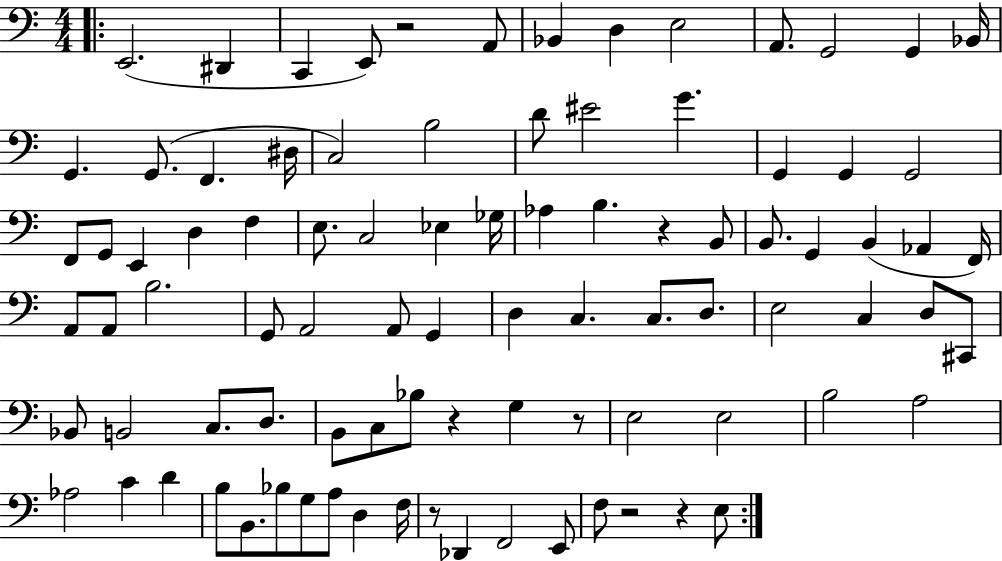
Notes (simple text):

E2/h. D#2/q C2/q E2/e R/h A2/e Bb2/q D3/q E3/h A2/e. G2/h G2/q Bb2/s G2/q. G2/e. F2/q. D#3/s C3/h B3/h D4/e E#4/h G4/q. G2/q G2/q G2/h F2/e G2/e E2/q D3/q F3/q E3/e. C3/h Eb3/q Gb3/s Ab3/q B3/q. R/q B2/e B2/e. G2/q B2/q Ab2/q F2/s A2/e A2/e B3/h. G2/e A2/h A2/e G2/q D3/q C3/q. C3/e. D3/e. E3/h C3/q D3/e C#2/e Bb2/e B2/h C3/e. D3/e. B2/e C3/e Bb3/e R/q G3/q R/e E3/h E3/h B3/h A3/h Ab3/h C4/q D4/q B3/e B2/e. Bb3/e G3/e A3/e D3/q F3/s R/e Db2/q F2/h E2/e F3/e R/h R/q E3/e